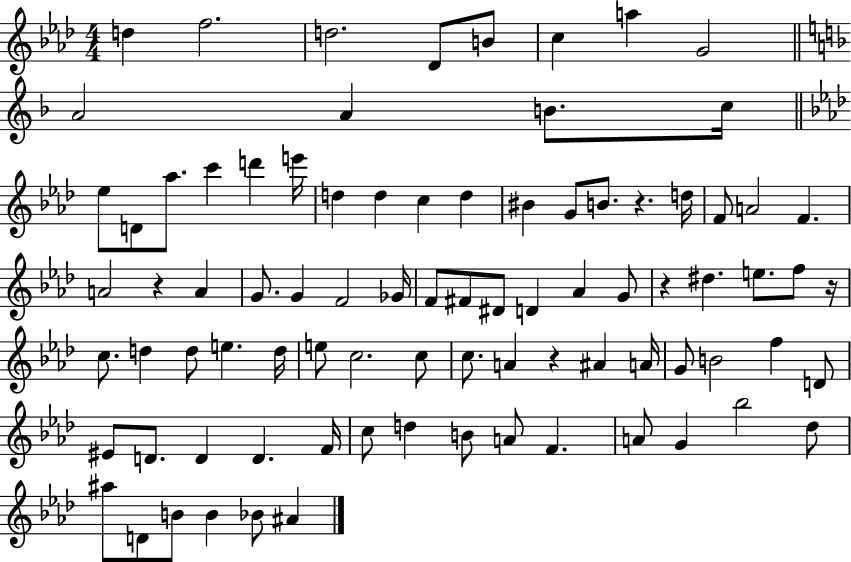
D5/q F5/h. D5/h. Db4/e B4/e C5/q A5/q G4/h A4/h A4/q B4/e. C5/s Eb5/e D4/e Ab5/e. C6/q D6/q E6/s D5/q D5/q C5/q D5/q B#4/q G4/e B4/e. R/q. D5/s F4/e A4/h F4/q. A4/h R/q A4/q G4/e. G4/q F4/h Gb4/s F4/e F#4/e D#4/e D4/q Ab4/q G4/e R/q D#5/q. E5/e. F5/e R/s C5/e. D5/q D5/e E5/q. D5/s E5/e C5/h. C5/e C5/e. A4/q R/q A#4/q A4/s G4/e B4/h F5/q D4/e E#4/e D4/e. D4/q D4/q. F4/s C5/e D5/q B4/e A4/e F4/q. A4/e G4/q Bb5/h Db5/e A#5/e D4/e B4/e B4/q Bb4/e A#4/q